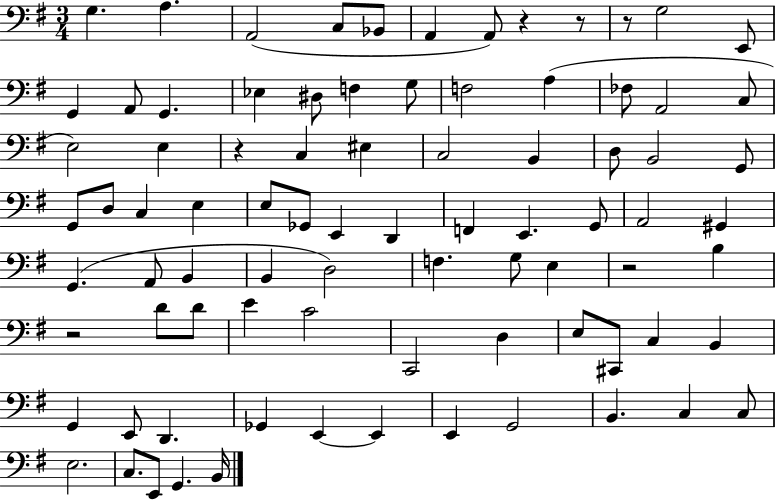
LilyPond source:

{
  \clef bass
  \numericTimeSignature
  \time 3/4
  \key g \major
  g4. a4. | a,2( c8 bes,8 | a,4 a,8) r4 r8 | r8 g2 e,8 | \break g,4 a,8 g,4. | ees4 dis8 f4 g8 | f2 a4( | fes8 a,2 c8 | \break e2) e4 | r4 c4 eis4 | c2 b,4 | d8 b,2 g,8 | \break g,8 d8 c4 e4 | e8 ges,8 e,4 d,4 | f,4 e,4. g,8 | a,2 gis,4 | \break g,4.( a,8 b,4 | b,4 d2) | f4. g8 e4 | r2 b4 | \break r2 d'8 d'8 | e'4 c'2 | c,2 d4 | e8 cis,8 c4 b,4 | \break g,4 e,8 d,4. | ges,4 e,4~ e,4 | e,4 g,2 | b,4. c4 c8 | \break e2. | c8. e,8 g,4. b,16 | \bar "|."
}